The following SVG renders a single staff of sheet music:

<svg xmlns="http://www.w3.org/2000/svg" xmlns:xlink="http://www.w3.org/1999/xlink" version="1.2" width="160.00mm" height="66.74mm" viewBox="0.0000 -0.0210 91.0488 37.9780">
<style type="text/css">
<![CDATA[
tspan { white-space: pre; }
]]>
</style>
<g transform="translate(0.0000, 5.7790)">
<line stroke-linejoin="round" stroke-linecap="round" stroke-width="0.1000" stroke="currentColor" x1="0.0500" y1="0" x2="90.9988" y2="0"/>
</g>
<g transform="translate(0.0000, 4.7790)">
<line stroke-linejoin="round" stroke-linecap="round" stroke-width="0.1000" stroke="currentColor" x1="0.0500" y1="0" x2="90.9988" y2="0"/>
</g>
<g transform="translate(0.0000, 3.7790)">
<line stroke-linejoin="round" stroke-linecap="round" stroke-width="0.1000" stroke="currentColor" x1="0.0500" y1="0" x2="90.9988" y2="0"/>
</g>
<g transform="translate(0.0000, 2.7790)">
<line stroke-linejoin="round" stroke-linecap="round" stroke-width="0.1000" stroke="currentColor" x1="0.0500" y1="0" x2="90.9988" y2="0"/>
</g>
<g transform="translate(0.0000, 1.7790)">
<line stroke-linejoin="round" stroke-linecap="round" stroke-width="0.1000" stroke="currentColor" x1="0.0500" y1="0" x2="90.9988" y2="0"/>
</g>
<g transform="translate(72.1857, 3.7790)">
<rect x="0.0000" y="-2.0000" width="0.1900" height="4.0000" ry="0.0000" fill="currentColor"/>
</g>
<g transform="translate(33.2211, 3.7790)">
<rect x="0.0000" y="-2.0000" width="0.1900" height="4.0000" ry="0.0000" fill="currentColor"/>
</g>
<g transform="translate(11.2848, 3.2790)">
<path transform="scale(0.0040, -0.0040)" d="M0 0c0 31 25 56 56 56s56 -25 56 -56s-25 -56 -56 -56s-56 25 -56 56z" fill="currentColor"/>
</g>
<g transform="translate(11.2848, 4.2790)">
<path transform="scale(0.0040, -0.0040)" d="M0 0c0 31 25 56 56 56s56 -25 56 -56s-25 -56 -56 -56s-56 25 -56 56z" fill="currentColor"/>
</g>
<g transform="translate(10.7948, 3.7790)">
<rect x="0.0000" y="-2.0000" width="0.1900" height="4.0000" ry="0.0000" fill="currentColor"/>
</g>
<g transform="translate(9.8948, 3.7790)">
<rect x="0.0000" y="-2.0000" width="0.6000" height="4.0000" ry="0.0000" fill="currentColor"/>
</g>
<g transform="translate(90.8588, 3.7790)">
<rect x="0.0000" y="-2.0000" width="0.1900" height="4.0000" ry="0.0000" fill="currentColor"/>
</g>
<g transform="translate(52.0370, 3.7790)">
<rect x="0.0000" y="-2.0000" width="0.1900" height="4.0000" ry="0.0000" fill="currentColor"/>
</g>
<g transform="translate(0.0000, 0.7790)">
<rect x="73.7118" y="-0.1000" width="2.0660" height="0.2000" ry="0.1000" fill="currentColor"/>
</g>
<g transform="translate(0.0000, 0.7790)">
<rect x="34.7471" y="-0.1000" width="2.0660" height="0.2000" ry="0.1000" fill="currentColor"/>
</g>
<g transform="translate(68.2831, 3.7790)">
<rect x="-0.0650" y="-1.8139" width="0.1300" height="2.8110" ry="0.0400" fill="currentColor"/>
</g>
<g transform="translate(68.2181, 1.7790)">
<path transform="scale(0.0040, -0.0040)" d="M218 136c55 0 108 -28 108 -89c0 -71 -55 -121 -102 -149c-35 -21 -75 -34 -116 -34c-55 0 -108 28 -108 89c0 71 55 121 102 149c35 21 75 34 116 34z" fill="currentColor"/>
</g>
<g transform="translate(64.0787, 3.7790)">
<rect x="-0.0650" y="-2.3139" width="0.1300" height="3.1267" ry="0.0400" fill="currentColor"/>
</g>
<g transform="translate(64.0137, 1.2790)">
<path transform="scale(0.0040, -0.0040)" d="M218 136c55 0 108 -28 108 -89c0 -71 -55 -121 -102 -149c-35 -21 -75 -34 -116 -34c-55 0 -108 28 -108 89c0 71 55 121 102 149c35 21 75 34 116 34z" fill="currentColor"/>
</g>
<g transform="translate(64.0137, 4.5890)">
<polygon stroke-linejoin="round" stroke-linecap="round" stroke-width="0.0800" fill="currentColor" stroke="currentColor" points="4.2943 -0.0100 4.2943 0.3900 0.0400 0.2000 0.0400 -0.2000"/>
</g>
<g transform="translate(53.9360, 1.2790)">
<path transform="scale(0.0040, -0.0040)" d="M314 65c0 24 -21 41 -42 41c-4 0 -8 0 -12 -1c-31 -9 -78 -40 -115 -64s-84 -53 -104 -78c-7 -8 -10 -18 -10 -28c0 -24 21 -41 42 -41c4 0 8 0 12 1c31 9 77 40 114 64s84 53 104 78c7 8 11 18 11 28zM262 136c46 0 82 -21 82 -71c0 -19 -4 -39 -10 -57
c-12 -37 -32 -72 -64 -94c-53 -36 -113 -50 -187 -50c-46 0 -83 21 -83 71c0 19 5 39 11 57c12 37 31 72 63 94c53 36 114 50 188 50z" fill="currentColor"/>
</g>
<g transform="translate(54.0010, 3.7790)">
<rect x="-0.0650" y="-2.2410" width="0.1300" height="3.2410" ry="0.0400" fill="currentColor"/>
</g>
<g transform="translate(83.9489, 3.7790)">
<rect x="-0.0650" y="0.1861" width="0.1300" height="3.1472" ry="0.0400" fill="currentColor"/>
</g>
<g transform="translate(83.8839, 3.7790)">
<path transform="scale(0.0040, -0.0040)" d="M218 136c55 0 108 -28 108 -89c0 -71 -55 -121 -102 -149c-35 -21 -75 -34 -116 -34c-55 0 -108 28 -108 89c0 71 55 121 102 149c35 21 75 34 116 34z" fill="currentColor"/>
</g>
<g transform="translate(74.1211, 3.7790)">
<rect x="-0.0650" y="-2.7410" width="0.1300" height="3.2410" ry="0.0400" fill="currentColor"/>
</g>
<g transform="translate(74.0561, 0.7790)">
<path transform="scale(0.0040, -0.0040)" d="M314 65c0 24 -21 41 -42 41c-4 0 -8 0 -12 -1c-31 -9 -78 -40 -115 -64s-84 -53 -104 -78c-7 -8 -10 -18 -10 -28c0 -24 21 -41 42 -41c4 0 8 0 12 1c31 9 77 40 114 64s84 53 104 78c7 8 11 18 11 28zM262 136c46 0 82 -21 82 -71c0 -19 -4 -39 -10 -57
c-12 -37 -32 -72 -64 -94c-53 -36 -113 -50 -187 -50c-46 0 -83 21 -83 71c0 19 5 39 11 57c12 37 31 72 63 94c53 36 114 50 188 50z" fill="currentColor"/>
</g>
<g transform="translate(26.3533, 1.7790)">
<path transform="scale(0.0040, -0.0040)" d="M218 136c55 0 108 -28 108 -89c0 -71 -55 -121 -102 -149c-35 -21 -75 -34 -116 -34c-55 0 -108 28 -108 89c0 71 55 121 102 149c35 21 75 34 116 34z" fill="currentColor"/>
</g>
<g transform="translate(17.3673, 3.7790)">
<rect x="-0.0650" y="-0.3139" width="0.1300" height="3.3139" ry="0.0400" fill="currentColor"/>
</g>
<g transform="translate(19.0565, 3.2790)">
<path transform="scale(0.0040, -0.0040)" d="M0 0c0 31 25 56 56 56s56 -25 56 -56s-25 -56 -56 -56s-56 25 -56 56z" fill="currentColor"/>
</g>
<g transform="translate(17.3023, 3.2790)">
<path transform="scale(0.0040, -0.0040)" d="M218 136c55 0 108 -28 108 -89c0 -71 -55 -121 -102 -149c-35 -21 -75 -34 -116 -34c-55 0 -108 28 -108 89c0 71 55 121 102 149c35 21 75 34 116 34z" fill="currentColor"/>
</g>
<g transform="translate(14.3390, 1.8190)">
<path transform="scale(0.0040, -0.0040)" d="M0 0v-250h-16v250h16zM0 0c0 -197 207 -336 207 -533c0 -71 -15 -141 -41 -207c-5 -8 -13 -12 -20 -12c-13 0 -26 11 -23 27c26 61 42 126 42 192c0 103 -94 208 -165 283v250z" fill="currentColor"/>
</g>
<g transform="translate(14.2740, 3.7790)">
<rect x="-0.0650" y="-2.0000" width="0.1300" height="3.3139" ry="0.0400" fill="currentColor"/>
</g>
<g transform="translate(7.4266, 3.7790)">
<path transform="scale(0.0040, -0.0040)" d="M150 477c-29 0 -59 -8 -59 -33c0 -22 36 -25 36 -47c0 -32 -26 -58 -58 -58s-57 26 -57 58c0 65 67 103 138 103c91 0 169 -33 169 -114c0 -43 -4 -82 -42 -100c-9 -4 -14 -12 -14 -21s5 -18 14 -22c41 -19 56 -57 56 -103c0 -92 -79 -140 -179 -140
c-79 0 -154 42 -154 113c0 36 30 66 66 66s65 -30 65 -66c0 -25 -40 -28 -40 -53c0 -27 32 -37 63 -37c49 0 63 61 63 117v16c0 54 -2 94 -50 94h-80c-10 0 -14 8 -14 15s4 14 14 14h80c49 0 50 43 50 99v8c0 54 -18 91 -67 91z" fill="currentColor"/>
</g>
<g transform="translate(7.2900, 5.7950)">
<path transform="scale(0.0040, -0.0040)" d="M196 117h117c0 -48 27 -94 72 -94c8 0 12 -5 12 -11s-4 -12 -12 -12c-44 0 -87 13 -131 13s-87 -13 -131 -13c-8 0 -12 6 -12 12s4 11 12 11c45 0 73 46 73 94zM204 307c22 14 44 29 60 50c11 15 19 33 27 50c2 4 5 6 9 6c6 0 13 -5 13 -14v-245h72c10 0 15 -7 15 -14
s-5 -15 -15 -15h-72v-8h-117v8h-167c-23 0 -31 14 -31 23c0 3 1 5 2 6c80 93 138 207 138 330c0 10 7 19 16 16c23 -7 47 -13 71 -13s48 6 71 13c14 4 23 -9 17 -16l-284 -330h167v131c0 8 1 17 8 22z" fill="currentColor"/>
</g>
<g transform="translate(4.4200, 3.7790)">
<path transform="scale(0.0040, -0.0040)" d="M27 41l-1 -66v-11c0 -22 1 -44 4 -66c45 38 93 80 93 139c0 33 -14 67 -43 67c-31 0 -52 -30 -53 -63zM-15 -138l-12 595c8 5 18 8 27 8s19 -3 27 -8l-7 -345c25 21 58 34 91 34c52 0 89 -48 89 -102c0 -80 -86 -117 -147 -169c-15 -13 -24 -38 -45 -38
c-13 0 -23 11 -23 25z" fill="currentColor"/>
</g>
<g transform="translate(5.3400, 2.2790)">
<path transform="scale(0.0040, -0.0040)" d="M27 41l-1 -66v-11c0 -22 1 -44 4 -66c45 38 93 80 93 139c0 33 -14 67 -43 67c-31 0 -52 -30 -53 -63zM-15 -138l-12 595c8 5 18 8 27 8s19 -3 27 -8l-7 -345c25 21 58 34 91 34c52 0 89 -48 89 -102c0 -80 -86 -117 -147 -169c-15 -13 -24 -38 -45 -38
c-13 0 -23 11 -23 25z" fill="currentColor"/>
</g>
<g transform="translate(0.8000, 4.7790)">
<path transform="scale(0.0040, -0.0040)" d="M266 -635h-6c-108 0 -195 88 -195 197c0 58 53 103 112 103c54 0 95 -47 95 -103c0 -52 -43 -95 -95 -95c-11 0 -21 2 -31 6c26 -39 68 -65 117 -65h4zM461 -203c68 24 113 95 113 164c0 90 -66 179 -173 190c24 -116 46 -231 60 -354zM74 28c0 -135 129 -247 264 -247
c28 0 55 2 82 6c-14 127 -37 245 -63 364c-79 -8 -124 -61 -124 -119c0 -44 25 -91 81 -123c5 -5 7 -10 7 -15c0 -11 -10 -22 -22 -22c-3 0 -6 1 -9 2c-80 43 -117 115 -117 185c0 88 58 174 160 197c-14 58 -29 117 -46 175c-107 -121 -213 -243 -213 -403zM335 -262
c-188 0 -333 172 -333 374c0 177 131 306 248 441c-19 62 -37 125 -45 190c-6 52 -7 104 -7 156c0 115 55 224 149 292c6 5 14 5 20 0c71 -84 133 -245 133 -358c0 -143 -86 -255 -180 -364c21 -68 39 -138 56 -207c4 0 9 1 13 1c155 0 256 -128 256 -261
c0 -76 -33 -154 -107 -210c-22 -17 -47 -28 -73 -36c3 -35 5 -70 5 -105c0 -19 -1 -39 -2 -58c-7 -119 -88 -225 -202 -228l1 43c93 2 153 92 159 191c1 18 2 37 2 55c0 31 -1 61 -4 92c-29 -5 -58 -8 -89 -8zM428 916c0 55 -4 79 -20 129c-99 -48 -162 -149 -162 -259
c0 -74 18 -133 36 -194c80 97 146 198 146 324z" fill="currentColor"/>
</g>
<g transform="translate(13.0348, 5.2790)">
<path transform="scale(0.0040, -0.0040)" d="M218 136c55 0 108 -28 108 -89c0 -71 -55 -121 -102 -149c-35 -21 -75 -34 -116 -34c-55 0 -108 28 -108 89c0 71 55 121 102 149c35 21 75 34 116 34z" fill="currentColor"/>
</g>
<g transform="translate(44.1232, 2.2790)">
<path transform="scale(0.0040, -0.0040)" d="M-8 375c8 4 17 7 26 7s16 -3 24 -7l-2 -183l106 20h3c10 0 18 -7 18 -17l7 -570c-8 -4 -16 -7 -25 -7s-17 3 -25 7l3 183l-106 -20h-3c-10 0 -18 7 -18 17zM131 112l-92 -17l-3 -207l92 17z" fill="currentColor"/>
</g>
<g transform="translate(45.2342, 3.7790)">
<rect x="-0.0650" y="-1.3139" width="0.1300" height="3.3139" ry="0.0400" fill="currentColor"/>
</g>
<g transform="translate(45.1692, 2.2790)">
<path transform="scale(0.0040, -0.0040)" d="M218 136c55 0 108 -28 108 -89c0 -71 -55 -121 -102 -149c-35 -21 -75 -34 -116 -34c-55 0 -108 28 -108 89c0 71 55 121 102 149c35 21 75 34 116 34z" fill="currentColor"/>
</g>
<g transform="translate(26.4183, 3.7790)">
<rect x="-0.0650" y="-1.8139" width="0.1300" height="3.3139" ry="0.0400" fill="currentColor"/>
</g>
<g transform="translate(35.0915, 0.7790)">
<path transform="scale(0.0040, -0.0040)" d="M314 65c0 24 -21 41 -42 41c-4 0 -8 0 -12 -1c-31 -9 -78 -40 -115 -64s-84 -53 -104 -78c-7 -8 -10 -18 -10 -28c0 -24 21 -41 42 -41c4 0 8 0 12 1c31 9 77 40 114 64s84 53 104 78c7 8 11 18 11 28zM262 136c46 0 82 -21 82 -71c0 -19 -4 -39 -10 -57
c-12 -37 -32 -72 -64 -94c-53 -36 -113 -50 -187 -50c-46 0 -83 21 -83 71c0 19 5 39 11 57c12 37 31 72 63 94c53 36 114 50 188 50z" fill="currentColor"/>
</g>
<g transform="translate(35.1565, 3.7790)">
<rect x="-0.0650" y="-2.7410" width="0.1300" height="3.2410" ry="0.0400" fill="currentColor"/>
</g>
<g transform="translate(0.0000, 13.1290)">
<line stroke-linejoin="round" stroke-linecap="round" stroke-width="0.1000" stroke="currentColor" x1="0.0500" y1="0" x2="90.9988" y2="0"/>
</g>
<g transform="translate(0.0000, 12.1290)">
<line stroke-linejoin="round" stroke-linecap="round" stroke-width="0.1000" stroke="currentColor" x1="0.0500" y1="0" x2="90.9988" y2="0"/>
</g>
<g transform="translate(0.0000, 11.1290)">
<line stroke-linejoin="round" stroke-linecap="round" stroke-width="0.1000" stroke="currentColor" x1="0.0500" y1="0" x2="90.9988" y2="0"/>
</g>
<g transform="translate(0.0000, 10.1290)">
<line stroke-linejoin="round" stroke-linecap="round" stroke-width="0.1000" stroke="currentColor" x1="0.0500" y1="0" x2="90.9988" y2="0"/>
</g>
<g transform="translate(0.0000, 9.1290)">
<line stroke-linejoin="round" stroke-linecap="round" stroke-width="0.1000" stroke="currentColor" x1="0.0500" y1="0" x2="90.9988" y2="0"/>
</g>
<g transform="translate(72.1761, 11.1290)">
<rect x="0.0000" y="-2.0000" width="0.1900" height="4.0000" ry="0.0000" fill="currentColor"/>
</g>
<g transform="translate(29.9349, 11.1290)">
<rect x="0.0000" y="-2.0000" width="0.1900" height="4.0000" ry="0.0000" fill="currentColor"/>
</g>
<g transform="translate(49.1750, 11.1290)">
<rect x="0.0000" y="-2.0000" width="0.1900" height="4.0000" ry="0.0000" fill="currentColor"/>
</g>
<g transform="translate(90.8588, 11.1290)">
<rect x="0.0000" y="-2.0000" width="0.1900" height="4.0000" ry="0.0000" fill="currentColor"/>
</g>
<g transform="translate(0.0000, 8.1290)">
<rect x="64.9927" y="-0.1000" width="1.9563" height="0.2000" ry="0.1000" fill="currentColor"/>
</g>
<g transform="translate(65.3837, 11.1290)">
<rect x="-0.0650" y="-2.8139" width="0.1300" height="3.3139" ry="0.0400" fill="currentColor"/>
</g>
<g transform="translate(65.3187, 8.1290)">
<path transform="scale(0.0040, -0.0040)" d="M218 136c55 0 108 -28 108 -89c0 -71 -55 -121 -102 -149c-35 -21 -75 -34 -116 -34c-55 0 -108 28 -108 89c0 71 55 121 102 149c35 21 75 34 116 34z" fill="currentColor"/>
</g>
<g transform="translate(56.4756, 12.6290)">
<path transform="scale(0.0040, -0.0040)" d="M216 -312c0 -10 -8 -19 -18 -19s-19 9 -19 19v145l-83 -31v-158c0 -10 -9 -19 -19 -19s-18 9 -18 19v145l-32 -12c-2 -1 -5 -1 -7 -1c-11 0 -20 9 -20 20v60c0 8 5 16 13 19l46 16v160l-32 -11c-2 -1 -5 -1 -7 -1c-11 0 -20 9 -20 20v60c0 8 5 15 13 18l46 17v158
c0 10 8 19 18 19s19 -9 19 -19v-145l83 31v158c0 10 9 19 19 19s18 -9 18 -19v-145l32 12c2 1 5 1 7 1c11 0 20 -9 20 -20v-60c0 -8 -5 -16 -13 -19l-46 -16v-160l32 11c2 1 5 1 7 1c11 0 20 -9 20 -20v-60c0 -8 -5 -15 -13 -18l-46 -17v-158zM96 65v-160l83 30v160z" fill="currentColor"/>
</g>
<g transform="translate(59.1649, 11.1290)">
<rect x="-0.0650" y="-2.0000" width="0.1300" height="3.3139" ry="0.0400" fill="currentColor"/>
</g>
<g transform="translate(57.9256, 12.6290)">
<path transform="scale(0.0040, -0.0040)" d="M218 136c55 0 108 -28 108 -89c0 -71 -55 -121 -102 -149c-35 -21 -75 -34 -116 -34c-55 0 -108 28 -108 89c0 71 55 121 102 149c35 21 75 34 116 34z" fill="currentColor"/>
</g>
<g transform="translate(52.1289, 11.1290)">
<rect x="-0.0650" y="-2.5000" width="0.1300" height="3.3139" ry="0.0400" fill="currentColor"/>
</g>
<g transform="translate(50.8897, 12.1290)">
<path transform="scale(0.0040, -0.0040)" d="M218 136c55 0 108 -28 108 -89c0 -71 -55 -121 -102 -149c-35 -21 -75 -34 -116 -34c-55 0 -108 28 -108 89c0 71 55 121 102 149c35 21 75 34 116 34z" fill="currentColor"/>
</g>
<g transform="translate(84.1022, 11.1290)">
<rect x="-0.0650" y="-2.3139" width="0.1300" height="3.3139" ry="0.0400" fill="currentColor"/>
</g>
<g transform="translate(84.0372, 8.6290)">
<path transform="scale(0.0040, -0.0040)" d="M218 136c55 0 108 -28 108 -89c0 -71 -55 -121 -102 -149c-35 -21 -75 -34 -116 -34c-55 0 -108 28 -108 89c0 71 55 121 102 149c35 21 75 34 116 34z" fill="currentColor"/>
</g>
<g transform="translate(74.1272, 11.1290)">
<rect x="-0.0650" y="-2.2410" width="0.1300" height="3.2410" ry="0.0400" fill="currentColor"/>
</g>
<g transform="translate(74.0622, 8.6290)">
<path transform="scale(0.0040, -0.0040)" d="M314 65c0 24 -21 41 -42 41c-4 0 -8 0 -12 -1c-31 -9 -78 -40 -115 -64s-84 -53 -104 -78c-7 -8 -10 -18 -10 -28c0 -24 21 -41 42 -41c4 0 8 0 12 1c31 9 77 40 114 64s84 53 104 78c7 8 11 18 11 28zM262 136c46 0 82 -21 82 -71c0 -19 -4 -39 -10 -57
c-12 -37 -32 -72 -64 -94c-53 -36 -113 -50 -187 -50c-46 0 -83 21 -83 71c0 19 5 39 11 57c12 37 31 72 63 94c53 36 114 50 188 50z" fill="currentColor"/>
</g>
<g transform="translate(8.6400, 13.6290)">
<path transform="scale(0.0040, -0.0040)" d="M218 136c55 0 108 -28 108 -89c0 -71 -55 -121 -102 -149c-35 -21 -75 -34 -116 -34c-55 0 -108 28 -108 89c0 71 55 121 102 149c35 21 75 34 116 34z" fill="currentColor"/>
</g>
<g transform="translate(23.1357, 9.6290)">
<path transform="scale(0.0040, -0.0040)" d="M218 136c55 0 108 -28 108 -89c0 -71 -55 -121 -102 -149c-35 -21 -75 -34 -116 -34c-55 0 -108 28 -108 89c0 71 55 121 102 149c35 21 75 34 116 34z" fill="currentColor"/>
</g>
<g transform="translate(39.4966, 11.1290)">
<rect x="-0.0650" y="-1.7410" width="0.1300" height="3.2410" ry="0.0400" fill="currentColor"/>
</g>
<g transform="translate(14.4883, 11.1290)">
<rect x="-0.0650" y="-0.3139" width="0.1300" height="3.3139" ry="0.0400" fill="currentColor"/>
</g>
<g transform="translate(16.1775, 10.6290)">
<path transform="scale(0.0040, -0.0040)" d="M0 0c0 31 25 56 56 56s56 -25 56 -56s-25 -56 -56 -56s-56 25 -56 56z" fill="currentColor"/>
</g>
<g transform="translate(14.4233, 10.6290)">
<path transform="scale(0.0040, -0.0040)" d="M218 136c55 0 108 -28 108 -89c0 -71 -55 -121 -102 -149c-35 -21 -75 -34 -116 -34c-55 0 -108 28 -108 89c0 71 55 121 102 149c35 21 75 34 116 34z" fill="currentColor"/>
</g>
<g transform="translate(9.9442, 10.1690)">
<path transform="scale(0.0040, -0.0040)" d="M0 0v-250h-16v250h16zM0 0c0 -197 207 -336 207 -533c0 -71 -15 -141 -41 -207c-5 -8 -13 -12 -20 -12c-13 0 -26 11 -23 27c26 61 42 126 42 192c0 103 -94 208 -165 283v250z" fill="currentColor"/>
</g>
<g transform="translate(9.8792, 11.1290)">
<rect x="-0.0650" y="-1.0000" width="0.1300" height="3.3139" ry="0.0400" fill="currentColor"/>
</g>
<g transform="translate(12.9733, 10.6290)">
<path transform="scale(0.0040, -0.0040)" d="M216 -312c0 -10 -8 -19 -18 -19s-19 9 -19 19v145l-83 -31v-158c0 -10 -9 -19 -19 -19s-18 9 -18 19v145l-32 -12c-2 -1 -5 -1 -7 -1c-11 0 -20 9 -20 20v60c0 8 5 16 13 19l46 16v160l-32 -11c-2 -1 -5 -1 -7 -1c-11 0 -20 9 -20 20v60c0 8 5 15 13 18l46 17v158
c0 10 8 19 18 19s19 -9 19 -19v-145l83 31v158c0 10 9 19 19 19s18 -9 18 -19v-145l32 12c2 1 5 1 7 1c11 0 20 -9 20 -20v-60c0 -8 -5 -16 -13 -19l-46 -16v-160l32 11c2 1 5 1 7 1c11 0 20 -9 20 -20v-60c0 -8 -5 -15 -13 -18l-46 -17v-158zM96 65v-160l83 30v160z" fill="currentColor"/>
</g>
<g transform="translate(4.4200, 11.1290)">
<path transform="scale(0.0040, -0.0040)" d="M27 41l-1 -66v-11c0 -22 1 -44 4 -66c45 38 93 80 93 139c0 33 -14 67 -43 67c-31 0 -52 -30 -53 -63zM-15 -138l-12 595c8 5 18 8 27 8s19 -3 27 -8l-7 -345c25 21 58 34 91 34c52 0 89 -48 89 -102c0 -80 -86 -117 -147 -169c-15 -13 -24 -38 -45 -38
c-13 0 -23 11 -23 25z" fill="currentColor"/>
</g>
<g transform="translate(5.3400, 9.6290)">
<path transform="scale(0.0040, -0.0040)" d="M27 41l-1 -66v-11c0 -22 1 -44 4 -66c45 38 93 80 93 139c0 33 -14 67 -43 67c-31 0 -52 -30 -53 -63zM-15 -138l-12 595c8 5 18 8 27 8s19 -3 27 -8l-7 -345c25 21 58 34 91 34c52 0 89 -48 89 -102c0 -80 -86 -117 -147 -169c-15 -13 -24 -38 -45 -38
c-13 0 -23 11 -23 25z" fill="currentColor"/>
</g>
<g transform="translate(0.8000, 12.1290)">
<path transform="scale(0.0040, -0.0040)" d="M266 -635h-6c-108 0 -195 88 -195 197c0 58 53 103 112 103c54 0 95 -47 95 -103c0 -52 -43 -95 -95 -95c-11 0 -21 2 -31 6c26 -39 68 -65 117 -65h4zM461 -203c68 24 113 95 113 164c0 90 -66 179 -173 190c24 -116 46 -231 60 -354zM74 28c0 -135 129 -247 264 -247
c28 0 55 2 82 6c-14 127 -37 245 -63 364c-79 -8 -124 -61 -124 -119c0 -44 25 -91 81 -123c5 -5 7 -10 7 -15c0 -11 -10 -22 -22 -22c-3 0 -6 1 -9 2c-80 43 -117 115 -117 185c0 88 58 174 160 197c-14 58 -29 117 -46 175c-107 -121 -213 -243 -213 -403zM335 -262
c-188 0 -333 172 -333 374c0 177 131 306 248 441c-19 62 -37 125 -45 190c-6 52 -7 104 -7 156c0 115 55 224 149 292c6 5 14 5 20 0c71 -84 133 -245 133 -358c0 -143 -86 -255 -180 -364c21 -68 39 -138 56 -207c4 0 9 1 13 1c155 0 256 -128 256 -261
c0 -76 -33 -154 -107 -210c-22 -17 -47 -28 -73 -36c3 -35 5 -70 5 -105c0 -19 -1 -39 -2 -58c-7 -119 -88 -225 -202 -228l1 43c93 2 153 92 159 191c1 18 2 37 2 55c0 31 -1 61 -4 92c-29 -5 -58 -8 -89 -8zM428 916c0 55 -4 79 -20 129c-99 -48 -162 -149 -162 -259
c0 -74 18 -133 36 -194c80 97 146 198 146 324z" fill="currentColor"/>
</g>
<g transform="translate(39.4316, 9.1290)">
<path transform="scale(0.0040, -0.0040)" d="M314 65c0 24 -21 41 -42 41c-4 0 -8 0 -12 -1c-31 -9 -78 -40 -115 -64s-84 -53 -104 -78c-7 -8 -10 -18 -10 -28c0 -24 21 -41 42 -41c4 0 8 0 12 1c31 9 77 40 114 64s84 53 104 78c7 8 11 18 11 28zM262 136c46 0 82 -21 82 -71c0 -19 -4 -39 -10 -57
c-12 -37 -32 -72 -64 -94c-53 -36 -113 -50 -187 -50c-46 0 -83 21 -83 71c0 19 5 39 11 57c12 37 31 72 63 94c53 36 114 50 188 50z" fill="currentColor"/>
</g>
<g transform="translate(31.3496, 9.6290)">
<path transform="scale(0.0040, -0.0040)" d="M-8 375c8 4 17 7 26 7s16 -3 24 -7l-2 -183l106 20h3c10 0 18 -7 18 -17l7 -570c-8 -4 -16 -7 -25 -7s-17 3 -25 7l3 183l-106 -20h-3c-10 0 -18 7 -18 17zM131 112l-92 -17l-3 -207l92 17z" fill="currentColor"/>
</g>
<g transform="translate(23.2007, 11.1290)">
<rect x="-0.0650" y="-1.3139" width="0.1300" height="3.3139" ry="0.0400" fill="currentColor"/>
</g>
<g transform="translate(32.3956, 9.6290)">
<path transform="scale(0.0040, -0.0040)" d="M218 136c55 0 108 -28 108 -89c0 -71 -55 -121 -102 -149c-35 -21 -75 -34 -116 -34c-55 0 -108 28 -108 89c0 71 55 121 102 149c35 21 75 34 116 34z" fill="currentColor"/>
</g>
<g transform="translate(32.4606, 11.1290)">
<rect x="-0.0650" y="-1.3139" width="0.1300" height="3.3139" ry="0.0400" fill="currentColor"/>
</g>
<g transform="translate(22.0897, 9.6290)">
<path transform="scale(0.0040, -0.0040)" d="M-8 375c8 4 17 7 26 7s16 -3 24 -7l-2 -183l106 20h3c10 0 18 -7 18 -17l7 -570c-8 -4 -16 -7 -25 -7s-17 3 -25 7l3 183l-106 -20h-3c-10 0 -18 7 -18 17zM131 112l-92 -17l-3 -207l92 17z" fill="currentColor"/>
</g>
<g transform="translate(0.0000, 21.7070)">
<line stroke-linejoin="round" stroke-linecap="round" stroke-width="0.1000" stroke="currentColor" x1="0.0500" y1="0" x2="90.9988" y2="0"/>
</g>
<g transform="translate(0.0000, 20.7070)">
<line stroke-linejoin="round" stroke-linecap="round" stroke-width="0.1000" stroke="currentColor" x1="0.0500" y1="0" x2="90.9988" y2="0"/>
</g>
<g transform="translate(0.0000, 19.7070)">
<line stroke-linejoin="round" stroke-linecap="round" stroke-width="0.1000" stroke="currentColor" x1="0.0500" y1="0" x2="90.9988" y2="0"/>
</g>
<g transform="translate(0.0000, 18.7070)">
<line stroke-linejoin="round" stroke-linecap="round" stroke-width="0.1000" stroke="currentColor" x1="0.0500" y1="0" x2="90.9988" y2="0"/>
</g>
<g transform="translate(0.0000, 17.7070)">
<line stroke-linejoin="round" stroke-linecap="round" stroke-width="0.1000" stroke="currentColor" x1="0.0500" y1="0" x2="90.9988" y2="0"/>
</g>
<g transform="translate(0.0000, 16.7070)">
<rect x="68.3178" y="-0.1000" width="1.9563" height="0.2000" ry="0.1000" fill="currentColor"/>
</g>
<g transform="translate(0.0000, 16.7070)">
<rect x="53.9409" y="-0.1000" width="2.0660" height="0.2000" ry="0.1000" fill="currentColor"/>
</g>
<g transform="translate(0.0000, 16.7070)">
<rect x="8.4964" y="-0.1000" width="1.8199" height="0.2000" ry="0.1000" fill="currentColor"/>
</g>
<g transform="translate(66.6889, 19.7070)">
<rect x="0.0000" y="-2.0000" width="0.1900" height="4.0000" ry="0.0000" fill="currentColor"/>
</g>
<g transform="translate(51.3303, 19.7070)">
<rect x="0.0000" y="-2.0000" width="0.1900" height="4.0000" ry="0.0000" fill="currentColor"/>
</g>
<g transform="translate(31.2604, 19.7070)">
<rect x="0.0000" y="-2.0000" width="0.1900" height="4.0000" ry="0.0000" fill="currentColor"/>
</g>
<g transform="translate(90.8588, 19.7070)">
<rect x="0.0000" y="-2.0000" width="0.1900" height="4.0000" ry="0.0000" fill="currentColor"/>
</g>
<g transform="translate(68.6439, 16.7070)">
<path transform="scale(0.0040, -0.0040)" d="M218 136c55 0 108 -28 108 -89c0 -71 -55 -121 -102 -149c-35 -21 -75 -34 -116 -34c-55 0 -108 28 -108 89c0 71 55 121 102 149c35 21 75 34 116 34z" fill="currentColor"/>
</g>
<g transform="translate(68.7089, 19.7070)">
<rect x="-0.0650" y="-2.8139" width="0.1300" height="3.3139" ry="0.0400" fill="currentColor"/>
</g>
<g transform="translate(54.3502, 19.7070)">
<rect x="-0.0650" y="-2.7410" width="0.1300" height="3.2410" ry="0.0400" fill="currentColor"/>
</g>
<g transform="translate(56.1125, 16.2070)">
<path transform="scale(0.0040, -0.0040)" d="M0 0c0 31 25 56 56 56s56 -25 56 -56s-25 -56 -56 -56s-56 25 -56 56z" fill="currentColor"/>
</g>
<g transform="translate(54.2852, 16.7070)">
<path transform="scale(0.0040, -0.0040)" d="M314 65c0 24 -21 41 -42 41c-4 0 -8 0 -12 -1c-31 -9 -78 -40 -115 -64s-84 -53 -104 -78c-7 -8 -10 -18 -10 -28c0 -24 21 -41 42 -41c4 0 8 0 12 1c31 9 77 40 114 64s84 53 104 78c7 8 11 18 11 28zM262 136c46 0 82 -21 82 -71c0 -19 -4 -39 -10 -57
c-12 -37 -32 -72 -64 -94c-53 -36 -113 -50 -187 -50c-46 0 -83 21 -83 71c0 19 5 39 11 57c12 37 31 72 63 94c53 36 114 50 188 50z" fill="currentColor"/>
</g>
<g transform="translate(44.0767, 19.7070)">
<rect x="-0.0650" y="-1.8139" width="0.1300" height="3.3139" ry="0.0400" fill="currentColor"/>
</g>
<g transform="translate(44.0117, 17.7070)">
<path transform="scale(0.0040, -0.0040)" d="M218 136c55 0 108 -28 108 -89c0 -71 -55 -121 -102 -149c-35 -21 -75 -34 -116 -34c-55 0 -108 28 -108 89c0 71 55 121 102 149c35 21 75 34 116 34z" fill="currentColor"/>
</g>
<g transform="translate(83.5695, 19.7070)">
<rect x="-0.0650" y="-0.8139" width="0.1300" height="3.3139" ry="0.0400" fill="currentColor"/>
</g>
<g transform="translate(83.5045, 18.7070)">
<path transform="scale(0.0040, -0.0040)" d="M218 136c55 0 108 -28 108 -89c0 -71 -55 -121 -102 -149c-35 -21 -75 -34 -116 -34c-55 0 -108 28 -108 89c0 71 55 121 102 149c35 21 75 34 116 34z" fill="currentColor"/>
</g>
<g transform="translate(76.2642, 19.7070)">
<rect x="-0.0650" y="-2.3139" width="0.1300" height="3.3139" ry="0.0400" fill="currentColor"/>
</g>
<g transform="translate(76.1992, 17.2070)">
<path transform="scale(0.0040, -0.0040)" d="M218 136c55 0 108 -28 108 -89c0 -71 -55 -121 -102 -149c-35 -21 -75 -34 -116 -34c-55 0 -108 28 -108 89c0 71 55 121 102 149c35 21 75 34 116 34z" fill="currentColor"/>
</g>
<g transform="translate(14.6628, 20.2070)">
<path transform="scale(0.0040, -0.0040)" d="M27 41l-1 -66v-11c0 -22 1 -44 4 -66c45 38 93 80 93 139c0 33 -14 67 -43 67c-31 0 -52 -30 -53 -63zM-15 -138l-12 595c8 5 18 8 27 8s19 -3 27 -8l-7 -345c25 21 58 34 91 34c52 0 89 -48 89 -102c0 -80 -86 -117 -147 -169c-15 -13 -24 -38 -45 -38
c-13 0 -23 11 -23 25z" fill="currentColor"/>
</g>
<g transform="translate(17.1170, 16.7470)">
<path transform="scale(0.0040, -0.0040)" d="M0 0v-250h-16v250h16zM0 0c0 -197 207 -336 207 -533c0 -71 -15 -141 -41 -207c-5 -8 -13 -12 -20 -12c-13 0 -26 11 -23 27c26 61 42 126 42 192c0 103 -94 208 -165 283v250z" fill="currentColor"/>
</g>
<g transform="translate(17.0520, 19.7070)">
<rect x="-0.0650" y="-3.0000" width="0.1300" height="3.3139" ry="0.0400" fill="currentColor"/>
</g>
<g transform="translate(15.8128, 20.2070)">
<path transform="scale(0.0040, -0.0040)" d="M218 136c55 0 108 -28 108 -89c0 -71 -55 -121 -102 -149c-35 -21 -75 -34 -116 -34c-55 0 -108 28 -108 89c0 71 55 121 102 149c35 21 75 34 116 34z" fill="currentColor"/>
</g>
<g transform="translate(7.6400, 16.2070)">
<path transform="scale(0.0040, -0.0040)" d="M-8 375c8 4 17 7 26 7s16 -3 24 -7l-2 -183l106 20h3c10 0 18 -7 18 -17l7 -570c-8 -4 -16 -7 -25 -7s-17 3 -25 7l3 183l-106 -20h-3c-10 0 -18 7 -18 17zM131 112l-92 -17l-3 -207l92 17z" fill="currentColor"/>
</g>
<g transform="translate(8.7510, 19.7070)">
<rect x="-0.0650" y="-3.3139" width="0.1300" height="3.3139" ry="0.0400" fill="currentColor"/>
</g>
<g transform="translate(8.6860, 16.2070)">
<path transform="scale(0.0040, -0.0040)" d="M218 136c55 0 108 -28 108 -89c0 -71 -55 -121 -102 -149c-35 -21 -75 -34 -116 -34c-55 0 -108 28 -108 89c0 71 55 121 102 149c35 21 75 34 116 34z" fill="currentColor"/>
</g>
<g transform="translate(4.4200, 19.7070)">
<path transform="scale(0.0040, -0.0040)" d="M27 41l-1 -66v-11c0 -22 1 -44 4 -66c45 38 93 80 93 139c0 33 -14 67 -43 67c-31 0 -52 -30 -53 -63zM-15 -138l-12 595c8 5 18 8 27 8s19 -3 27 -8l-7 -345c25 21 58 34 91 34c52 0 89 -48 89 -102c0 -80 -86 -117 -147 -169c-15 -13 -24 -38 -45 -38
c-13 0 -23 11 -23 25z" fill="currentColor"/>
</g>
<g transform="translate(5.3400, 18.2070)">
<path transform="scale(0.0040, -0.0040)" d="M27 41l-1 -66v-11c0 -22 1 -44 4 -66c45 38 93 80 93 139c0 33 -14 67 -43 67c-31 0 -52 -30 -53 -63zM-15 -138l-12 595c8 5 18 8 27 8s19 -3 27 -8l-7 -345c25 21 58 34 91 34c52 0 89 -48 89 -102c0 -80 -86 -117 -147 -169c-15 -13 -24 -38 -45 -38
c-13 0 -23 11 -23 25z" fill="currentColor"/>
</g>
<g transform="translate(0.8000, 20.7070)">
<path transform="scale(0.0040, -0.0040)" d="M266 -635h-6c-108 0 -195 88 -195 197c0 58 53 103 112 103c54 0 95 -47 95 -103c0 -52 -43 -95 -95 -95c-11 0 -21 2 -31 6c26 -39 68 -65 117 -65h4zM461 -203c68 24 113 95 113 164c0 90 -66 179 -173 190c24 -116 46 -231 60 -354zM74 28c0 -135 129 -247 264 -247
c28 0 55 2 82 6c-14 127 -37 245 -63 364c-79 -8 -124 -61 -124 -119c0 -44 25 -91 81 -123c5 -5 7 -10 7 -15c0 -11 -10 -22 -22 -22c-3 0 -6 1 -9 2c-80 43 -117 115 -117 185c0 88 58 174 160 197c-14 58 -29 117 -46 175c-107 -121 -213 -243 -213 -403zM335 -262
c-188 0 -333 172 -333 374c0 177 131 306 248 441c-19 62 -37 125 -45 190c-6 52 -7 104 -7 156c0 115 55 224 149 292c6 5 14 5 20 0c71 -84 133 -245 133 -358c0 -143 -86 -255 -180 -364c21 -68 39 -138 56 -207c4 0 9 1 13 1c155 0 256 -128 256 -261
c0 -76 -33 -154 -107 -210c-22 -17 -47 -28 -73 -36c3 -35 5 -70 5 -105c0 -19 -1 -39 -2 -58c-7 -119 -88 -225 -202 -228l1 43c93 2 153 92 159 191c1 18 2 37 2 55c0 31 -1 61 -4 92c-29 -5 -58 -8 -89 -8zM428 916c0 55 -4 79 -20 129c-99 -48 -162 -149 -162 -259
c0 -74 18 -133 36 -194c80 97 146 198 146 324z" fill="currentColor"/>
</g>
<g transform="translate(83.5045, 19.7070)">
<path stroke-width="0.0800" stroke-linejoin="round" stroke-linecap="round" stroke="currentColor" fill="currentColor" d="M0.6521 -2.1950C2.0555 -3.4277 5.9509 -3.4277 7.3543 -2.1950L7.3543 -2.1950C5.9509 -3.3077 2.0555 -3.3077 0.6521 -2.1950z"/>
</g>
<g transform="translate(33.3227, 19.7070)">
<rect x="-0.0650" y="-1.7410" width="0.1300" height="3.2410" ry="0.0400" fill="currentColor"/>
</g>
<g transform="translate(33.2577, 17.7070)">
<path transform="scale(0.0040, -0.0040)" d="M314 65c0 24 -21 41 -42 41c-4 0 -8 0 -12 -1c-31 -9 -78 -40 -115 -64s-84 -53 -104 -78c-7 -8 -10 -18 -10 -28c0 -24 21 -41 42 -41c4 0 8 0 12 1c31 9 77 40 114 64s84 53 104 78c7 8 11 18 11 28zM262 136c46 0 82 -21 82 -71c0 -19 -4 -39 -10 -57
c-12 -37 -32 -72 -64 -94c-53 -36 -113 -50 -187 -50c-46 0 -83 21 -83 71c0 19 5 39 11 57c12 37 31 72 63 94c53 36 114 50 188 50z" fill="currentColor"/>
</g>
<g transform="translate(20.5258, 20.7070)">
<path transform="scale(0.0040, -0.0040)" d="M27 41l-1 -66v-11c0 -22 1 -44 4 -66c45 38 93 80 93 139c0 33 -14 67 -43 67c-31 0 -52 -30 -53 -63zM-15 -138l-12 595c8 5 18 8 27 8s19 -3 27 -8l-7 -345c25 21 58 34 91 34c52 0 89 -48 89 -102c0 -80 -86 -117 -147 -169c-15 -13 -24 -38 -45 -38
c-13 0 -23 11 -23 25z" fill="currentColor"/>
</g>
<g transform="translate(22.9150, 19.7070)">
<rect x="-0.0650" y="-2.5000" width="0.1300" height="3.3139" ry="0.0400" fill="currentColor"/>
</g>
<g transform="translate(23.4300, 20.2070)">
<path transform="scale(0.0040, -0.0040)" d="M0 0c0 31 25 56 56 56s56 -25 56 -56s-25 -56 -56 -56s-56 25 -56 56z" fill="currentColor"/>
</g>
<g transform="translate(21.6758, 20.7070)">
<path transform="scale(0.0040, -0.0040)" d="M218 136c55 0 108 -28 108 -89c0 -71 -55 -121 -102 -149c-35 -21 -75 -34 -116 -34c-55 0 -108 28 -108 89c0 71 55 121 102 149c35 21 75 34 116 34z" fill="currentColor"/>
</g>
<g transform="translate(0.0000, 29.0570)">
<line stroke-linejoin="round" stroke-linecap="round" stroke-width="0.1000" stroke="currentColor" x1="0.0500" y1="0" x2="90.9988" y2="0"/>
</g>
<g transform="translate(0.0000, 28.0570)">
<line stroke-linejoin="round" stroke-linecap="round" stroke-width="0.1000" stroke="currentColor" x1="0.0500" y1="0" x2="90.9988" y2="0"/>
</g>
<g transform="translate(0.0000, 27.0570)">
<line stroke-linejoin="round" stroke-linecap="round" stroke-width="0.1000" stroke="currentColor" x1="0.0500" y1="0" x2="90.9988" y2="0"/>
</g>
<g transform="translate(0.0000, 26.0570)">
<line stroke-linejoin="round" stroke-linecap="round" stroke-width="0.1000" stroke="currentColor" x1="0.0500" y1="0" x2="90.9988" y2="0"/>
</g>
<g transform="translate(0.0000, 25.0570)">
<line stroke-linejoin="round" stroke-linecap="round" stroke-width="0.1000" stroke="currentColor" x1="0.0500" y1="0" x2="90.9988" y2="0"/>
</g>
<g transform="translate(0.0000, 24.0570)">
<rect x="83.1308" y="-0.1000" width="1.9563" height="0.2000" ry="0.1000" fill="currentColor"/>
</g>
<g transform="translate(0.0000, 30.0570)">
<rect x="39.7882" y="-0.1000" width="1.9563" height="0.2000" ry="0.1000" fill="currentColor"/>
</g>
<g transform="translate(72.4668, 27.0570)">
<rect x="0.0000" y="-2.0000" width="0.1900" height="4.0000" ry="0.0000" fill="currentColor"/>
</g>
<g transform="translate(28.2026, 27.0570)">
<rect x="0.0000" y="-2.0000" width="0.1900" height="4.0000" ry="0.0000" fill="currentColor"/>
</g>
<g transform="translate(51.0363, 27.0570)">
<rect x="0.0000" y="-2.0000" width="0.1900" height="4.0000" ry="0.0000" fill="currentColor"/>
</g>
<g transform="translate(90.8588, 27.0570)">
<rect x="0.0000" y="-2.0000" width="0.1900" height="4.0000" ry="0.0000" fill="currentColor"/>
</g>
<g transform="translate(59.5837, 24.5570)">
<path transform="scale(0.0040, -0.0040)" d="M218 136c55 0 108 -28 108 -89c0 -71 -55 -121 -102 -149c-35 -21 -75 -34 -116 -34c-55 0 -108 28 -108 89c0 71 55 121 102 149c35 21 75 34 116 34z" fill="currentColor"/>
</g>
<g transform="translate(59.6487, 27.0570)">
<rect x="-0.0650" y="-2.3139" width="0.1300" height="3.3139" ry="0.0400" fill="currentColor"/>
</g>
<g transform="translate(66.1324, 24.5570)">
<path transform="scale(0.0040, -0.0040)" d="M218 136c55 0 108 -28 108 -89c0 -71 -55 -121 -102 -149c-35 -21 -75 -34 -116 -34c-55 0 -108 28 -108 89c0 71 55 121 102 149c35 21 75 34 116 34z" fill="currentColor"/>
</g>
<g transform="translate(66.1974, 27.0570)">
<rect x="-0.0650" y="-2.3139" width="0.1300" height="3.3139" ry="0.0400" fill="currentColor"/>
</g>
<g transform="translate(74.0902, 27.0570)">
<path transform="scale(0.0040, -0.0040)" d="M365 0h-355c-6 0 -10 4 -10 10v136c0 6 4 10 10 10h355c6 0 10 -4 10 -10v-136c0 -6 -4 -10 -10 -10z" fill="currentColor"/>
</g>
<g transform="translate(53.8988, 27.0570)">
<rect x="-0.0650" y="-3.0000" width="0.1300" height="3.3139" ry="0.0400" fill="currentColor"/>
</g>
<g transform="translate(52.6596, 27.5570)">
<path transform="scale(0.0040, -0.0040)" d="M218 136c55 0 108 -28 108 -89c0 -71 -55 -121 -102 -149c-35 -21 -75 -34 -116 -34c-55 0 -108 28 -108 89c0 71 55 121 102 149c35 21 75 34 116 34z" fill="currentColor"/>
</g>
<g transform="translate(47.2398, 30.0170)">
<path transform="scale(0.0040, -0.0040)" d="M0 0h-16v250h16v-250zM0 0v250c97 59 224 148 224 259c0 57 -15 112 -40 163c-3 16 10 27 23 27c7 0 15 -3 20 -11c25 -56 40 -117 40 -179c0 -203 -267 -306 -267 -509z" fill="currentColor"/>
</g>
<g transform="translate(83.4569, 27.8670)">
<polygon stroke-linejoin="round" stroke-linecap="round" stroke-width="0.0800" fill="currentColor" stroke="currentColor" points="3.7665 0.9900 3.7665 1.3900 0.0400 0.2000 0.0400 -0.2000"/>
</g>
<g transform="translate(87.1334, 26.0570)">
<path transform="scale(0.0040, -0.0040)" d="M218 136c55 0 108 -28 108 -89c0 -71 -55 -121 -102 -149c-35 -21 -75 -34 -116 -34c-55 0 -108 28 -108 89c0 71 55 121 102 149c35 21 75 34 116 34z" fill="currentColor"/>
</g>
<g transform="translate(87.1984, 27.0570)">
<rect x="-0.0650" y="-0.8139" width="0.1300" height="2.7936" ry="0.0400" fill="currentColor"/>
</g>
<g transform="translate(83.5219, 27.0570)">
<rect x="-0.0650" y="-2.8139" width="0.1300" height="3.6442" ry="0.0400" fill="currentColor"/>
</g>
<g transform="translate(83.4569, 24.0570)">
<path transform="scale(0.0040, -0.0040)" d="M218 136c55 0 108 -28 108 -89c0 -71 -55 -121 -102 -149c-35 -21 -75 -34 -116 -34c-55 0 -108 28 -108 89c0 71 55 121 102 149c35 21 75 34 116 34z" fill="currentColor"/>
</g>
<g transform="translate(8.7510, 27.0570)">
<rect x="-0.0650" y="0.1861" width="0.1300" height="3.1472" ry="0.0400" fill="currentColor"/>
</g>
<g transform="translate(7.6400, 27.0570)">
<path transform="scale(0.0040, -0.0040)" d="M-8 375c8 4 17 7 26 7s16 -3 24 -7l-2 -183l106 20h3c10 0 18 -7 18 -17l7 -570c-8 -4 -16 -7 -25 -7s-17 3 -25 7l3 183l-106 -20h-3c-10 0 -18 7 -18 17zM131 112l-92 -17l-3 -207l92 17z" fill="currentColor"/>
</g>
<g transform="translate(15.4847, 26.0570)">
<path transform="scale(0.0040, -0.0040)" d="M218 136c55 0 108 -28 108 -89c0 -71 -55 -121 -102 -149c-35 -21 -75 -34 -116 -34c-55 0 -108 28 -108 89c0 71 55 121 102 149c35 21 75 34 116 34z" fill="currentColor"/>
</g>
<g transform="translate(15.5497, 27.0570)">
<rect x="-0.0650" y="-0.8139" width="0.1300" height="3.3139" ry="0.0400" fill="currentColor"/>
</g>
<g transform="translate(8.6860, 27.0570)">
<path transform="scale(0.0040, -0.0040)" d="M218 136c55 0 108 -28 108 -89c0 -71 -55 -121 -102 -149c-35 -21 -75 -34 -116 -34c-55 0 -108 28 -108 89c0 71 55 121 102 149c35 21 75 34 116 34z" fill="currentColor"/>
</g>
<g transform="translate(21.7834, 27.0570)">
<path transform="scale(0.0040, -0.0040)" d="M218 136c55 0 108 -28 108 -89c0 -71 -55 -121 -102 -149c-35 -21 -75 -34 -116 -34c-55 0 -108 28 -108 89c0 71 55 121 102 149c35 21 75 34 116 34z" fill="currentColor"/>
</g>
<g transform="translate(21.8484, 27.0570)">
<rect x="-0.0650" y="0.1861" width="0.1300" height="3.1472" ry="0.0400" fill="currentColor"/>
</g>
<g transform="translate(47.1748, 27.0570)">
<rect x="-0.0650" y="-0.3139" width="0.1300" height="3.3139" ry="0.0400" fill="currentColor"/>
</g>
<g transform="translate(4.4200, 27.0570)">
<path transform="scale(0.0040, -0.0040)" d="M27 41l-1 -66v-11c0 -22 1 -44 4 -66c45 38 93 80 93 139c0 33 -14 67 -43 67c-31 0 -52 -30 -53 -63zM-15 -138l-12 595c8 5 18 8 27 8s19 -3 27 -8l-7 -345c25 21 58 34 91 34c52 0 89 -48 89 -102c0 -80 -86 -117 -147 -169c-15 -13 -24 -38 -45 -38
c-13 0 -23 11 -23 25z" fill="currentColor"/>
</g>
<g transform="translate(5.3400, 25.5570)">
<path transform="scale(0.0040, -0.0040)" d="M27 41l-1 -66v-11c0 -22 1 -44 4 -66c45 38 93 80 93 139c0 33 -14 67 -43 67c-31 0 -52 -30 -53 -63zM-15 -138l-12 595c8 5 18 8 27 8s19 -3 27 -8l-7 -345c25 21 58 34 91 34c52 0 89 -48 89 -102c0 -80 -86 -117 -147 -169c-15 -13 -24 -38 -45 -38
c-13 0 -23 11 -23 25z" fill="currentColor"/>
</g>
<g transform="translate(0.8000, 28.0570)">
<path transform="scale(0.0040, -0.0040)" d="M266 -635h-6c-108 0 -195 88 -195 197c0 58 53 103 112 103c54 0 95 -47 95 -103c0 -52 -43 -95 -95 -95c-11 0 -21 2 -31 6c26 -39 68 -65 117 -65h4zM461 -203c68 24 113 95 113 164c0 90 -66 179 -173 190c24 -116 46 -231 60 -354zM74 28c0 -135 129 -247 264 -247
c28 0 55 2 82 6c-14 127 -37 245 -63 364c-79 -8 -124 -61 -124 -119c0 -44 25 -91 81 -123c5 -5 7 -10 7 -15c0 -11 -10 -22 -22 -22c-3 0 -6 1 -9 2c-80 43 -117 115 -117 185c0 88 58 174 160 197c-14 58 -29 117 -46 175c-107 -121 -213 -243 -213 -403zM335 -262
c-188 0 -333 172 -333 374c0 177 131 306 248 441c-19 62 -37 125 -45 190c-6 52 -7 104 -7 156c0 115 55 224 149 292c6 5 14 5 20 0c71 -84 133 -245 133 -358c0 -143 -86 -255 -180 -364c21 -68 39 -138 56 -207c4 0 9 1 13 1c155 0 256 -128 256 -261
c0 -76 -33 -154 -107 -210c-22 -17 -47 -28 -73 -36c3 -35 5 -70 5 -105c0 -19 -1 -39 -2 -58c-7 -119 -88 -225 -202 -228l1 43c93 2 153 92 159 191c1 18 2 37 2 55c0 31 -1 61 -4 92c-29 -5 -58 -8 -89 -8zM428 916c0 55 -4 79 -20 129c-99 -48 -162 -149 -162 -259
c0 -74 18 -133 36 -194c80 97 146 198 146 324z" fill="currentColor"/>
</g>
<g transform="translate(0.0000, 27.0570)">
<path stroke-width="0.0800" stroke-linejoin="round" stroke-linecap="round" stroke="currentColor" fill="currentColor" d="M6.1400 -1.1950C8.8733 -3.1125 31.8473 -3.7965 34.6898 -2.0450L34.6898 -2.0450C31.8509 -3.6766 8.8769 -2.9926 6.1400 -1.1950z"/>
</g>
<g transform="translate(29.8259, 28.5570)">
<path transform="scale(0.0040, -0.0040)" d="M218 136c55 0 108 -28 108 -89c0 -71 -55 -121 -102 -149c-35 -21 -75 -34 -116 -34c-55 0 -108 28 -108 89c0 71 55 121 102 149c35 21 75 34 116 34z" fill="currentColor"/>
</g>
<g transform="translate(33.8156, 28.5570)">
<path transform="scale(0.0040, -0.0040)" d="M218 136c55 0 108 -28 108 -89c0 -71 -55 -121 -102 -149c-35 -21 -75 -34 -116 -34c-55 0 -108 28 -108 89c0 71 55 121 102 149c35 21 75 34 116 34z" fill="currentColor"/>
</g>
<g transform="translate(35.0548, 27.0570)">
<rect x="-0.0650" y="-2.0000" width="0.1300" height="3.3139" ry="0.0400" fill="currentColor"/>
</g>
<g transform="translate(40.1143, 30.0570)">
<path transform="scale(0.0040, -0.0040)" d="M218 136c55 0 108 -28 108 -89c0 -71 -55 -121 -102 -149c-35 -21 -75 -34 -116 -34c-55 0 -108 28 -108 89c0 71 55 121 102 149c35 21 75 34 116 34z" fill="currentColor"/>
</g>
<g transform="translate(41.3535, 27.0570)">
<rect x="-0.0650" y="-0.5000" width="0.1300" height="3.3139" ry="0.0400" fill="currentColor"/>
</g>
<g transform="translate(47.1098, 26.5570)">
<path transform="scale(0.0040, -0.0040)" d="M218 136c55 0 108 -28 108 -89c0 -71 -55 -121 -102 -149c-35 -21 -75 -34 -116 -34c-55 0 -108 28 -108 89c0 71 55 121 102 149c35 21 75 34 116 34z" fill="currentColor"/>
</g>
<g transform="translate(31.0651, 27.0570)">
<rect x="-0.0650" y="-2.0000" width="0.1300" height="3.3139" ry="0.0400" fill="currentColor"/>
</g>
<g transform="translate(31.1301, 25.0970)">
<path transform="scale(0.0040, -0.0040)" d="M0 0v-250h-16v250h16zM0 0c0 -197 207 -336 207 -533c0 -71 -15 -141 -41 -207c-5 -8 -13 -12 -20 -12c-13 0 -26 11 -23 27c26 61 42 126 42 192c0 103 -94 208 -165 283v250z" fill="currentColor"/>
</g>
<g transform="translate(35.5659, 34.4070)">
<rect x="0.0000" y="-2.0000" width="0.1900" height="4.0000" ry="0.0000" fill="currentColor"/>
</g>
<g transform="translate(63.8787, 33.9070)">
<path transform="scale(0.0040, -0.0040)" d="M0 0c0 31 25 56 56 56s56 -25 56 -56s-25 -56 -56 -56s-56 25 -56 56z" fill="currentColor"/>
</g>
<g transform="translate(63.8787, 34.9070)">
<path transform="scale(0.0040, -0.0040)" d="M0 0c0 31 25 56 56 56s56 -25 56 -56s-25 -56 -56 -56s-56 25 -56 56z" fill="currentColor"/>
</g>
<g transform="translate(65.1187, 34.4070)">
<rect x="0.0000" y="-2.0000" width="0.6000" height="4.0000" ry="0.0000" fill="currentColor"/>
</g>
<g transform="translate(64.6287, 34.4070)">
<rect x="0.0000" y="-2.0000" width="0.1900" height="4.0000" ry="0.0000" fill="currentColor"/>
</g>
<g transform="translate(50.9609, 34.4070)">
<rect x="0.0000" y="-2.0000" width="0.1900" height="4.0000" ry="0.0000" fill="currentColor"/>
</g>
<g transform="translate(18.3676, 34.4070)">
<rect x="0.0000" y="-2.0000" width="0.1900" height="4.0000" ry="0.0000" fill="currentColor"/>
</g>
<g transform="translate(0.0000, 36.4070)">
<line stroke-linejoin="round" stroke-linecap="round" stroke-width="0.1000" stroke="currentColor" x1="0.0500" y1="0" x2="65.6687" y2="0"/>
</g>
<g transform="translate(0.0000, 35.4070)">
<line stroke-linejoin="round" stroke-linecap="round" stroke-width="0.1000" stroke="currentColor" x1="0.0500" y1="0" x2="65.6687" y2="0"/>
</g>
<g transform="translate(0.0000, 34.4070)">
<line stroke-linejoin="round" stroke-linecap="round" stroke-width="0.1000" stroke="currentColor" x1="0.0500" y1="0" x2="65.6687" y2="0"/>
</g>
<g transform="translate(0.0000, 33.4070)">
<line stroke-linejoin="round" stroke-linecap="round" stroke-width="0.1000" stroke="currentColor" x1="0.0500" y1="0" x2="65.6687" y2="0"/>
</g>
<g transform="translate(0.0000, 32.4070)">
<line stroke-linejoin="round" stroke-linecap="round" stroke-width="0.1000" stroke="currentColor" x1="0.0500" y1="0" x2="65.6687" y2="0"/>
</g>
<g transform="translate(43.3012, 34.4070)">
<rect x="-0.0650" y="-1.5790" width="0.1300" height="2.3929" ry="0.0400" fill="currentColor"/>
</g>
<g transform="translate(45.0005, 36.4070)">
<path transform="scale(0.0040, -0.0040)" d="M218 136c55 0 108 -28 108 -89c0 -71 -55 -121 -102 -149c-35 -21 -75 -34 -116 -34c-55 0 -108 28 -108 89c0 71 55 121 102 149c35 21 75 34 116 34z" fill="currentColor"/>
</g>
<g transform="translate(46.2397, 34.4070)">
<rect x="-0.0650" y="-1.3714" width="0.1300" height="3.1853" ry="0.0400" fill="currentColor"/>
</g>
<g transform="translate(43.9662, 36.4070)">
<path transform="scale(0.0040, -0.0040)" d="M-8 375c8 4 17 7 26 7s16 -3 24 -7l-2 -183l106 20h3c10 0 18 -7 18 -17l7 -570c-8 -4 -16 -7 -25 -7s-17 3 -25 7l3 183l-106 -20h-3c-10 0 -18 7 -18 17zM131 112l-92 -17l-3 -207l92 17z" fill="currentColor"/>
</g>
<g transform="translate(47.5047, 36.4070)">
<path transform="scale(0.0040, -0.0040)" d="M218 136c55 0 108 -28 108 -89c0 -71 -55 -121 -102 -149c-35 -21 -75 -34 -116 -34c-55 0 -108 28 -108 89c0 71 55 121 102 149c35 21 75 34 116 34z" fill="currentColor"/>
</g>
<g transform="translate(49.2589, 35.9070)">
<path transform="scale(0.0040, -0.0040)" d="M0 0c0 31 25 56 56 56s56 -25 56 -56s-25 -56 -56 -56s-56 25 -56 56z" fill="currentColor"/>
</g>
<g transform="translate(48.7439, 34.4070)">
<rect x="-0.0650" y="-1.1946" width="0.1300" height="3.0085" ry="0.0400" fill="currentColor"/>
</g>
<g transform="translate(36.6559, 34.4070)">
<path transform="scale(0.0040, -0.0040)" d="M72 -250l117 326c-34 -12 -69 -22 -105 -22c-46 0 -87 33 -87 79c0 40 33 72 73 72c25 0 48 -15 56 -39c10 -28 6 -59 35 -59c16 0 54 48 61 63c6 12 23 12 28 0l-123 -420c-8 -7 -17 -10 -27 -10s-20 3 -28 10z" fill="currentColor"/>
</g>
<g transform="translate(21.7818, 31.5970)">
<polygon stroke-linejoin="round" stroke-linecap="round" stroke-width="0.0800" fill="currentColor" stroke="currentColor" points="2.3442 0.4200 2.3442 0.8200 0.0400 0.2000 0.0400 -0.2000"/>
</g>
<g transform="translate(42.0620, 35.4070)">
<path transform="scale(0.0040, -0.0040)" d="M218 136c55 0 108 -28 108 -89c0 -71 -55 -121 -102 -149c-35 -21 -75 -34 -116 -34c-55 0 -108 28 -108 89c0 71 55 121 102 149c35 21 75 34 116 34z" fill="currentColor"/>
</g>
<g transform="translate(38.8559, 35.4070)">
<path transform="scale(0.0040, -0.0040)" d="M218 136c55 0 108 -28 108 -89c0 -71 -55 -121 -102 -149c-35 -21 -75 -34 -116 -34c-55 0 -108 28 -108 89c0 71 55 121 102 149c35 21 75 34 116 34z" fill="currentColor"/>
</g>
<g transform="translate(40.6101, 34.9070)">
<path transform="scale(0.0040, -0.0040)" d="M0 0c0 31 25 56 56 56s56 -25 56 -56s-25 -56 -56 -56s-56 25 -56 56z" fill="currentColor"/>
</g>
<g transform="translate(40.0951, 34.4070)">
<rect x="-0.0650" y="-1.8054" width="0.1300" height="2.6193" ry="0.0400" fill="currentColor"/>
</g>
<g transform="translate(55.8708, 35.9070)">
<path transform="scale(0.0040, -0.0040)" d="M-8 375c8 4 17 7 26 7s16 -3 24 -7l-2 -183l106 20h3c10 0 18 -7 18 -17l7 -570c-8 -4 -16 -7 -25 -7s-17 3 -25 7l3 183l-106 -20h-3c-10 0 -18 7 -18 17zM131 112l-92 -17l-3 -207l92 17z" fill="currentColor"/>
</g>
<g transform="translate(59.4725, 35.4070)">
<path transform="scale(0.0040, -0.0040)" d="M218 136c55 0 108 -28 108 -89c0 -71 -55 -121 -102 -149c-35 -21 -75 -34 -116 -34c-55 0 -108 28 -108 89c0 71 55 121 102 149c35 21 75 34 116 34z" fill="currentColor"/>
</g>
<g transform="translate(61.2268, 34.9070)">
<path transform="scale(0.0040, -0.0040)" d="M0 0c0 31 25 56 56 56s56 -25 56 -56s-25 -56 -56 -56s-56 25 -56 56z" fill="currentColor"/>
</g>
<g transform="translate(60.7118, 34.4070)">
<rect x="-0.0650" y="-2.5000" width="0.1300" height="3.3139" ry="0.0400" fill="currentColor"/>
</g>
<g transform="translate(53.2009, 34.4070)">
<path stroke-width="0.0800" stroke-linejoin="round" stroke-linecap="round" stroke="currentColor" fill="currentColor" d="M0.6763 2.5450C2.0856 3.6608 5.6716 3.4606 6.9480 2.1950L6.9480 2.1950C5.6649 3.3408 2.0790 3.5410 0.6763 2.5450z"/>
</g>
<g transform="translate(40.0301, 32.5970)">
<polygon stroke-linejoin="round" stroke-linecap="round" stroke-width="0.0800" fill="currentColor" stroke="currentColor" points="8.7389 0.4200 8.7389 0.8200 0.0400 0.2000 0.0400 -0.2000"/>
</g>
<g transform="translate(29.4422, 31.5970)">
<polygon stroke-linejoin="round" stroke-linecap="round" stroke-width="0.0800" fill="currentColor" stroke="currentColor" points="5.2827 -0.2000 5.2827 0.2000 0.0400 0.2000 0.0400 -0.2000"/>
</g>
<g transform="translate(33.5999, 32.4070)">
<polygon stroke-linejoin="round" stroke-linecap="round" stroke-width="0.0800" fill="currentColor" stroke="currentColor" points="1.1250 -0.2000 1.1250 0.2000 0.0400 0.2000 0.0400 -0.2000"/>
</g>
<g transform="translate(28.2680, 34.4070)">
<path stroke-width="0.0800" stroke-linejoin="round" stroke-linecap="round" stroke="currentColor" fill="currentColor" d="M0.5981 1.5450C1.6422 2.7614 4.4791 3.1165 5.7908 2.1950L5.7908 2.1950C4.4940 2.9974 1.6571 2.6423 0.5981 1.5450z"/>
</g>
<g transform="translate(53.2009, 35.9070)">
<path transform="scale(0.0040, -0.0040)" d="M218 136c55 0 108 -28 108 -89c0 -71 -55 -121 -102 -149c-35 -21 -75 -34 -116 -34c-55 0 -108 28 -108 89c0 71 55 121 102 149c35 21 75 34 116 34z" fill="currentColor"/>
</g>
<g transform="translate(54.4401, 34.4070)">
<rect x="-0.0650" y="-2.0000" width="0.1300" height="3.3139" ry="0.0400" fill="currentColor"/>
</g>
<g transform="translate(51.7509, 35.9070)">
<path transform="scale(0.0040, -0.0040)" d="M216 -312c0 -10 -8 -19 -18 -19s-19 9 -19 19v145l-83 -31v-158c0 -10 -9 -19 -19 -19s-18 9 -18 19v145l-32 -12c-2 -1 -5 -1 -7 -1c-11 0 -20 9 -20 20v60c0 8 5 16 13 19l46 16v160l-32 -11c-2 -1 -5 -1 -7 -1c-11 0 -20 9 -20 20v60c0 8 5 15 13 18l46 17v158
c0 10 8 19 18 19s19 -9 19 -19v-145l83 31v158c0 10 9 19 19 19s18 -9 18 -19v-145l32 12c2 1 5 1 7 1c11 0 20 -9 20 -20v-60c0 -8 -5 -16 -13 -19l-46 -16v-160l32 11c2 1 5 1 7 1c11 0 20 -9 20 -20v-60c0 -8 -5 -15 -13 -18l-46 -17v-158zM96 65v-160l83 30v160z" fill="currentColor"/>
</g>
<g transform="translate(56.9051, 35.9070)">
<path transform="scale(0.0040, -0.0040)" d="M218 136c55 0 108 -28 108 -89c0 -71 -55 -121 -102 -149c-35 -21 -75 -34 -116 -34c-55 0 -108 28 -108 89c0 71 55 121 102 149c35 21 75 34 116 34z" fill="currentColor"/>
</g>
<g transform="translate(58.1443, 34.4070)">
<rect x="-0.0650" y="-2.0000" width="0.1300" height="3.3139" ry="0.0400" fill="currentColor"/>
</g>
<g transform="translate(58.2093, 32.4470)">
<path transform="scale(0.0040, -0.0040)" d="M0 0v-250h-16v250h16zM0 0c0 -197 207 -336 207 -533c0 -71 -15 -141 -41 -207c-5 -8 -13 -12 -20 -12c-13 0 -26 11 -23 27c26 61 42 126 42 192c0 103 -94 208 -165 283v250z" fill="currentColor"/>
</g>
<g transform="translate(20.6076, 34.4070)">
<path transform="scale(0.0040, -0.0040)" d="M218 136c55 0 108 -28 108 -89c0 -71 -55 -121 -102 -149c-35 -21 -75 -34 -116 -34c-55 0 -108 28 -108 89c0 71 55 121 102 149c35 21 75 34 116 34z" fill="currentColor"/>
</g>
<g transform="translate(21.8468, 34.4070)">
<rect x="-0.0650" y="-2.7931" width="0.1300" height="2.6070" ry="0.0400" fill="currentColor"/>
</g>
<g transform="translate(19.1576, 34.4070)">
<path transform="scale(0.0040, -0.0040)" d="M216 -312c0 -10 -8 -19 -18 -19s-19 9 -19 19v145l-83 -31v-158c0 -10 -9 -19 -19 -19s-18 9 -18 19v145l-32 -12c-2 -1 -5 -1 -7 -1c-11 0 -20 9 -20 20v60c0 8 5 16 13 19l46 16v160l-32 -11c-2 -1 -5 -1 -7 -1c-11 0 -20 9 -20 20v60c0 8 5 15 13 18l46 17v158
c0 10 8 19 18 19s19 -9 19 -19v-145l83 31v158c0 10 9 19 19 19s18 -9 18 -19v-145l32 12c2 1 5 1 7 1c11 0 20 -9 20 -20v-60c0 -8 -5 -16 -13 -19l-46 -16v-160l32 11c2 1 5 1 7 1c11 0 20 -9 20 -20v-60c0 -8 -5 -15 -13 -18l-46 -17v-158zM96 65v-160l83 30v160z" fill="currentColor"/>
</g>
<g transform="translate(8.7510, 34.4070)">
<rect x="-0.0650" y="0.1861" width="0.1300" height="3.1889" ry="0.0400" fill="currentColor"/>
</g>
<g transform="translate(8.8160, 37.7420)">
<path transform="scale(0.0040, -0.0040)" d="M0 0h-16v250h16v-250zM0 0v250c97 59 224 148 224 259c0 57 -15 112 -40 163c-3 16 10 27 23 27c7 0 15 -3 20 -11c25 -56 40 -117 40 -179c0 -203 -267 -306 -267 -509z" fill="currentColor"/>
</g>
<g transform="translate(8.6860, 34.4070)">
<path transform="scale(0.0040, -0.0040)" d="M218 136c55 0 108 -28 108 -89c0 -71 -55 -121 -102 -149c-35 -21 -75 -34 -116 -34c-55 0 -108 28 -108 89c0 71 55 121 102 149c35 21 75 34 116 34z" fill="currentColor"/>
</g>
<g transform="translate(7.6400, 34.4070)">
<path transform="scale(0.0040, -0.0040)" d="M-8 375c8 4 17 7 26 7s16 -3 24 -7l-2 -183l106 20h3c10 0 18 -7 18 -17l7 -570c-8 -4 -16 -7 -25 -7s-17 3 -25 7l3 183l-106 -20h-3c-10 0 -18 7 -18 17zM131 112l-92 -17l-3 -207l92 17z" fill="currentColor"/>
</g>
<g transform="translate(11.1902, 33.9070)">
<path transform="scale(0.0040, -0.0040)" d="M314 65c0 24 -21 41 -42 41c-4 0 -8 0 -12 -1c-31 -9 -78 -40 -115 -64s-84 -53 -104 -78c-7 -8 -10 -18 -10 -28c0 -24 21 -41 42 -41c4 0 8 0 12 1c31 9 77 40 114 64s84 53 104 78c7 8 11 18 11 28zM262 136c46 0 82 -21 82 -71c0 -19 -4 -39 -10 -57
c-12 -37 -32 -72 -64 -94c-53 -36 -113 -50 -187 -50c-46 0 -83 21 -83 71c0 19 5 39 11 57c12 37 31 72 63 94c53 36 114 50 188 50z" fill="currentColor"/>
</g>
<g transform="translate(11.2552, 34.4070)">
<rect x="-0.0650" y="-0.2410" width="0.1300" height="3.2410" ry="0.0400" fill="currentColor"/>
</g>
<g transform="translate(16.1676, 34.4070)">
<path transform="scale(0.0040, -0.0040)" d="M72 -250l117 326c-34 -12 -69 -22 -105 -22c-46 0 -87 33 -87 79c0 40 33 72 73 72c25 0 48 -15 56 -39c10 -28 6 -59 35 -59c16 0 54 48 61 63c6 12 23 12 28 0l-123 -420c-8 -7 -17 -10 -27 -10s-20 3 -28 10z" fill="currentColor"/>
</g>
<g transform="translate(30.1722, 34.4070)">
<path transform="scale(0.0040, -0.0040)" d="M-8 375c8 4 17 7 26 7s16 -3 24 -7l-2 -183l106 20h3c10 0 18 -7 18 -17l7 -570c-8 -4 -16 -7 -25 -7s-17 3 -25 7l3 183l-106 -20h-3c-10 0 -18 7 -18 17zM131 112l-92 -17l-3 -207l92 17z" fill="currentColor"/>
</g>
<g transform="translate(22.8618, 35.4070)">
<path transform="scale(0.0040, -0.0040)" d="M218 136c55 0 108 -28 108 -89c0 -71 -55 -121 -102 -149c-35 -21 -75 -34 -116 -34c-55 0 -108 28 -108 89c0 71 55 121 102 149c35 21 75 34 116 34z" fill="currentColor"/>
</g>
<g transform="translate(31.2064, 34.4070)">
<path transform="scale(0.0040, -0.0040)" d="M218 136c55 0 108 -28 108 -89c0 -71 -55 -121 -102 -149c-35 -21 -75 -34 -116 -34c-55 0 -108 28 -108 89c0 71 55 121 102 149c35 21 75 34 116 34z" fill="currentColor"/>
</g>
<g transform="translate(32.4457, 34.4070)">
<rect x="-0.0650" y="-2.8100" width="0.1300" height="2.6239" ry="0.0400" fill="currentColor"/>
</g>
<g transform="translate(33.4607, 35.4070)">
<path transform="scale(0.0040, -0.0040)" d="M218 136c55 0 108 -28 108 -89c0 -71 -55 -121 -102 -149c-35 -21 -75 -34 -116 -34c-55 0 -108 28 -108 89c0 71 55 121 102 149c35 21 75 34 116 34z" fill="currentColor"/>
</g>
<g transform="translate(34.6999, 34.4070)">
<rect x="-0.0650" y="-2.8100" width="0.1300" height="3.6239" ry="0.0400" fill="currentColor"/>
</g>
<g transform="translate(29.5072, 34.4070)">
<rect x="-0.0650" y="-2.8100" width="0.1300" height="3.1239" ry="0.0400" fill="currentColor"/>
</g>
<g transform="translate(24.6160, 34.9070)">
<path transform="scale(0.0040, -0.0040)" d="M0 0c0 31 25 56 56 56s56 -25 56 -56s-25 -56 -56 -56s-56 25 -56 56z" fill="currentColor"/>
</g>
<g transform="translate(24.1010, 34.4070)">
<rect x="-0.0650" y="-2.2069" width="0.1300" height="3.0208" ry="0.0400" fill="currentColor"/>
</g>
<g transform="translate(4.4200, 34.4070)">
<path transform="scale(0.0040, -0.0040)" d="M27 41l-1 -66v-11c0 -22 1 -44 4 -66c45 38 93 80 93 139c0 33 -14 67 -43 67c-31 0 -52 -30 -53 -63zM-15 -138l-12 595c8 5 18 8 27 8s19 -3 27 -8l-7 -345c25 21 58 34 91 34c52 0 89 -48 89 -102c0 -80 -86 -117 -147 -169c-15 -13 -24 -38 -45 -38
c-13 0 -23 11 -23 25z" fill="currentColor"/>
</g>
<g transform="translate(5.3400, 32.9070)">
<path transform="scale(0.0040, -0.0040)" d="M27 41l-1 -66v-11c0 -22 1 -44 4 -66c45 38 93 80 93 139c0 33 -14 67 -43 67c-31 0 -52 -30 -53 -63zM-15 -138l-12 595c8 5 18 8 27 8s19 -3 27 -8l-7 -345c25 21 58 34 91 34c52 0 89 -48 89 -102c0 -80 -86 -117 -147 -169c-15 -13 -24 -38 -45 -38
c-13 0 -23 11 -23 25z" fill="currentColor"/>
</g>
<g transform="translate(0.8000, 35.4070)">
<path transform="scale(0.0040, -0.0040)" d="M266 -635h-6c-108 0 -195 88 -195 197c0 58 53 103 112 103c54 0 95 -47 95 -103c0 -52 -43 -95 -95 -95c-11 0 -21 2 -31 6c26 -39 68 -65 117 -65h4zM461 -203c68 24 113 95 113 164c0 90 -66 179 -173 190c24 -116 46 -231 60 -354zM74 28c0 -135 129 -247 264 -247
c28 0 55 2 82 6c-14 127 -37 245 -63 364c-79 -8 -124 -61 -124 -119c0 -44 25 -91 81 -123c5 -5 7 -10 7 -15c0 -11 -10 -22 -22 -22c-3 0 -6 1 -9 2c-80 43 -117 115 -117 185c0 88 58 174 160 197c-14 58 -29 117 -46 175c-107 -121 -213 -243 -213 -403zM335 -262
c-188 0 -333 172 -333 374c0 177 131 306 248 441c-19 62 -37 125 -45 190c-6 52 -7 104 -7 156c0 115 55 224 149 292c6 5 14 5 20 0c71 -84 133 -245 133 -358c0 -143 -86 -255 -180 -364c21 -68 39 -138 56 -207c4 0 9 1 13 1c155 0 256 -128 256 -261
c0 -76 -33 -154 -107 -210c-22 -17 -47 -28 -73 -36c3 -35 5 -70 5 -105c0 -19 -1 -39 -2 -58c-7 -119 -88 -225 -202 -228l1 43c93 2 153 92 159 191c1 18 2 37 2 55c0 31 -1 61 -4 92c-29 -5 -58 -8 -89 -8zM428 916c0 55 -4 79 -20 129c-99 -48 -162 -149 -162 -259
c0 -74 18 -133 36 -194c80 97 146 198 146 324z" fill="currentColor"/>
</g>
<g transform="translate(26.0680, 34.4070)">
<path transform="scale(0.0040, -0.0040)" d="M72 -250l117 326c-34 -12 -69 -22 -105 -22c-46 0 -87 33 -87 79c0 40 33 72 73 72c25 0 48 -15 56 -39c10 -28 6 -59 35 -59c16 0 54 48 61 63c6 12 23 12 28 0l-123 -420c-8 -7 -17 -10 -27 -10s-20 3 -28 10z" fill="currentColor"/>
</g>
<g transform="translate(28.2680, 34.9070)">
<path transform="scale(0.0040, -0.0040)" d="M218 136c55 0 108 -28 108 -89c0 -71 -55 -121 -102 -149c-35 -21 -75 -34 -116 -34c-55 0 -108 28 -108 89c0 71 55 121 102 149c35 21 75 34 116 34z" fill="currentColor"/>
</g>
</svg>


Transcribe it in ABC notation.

X:1
T:
M:3/4
L:1/8
K:Bb
|: F c3 f2 | a4 =e2 | g4 g f | a4 B2 |
D ^c3 =e2 | =e2 f4 | G2 ^F2 a2 | g4 g2 |
=b2 _A _G3 | f4 f2 | a6 | a2 g2 (d2 |
=B2 d2 =B2 | F F2) C2 c | A2 g2 g2 | z4 a d |
=B c4 z | ^B G3/2 z (A =B G/2) | z G3/2 G =E =E3/2 | (^F2 =F G3) :|